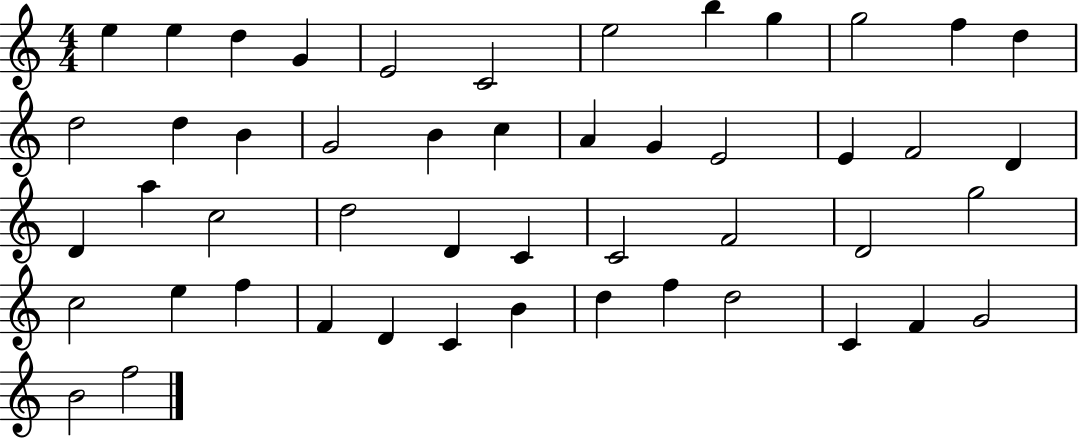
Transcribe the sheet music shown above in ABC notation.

X:1
T:
M:4/4
L:1/8
K:C
e2 e2 d2 G2 | E4 C4 | e4 b2 g2 | g4 f2 d2 |
d4 d2 B2 | G4 B2 c2 | A2 G2 E4 | E2 F4 D2 |
D2 a2 c4 | d4 D2 C2 | C4 F4 | D4 g4 |
c4 e2 f2 | F2 D2 C2 B2 | d2 f2 d4 | C2 F2 G4 |
B4 f4 |]